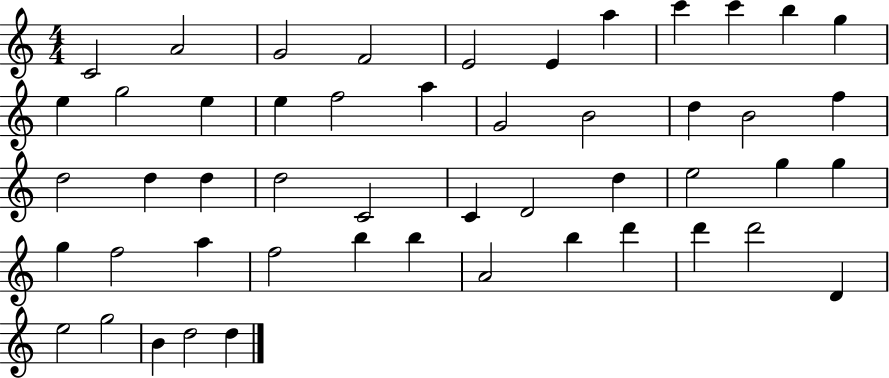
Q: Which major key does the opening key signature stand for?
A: C major